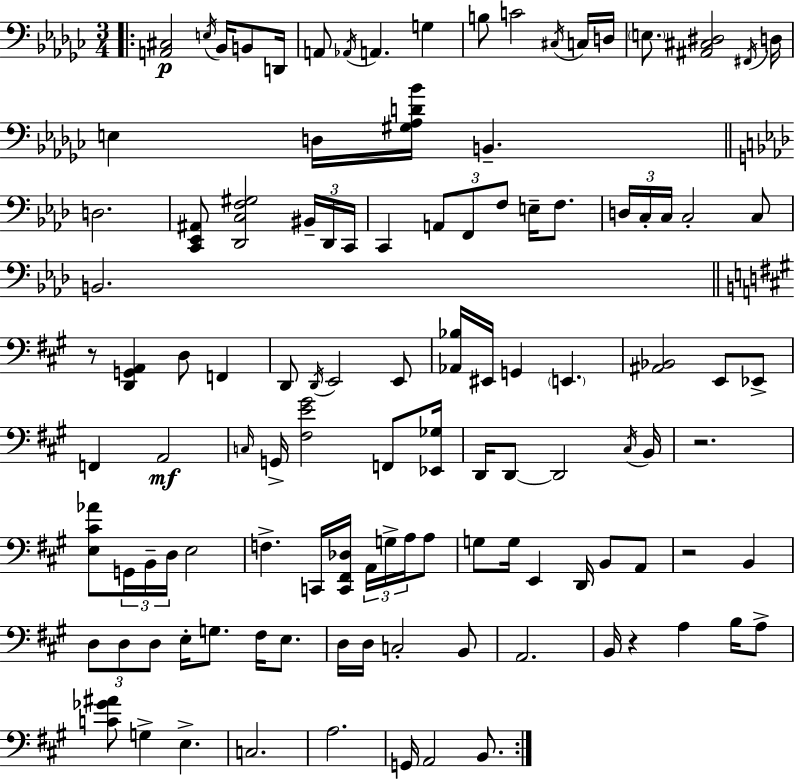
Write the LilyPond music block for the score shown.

{
  \clef bass
  \numericTimeSignature
  \time 3/4
  \key ees \minor
  \repeat volta 2 { \bar ".|:" <a, cis>2\p \acciaccatura { e16 } bes,16 b,8 d,16 | a,8 \acciaccatura { aes,16 } a,4. g4 | b8 c'2 \acciaccatura { cis16 } c16 d16 | \parenthesize e8. <ais, cis dis>2 \acciaccatura { fis,16 } d16 | \break e4 d16 <gis aes d' bes'>16 b,4.-- | \bar "||" \break \key aes \major d2. | <c, ees, ais,>8 <des, c f gis>2 \tuplet 3/2 { bis,16-- des,16 c,16 } | c,4 \tuplet 3/2 { a,8 f,8 f8 } e16-- f8. | \tuplet 3/2 { d16 c16-. c16 } c2-. c8 | \break b,2. | \bar "||" \break \key a \major r8 <d, g, a,>4 d8 f,4 | d,8 \acciaccatura { d,16 } e,2 e,8 | <aes, bes>16 eis,16 g,4 \parenthesize e,4. | <ais, bes,>2 e,8 ees,8-> | \break f,4 a,2\mf | \grace { c16 } g,16-> <fis e' gis'>2 f,8 <ees, ges>16 | d,16 d,8~ d,2 \acciaccatura { cis16 } b,16 | r2. | \break <e cis' aes'>8 \tuplet 3/2 { g,16 b,16-- d16 } e2 | f4.-> c,16 <c, fis, des>16 \tuplet 3/2 { a,16 g16-> a16 } a8 | g8 g16 e,4 d,16 b,8 a,8 | r2 b,4 | \break \tuplet 3/2 { d8 d8 d8 } e16-. g8. fis16 e8. | d16 d16 c2-. b,8 | a,2. | b,16 r4 a4 b16 a8-> | \break <c' ges' ais'>8 g4-> e4.-> | c2. | a2. | g,16 a,2 b,8. | \break }
}